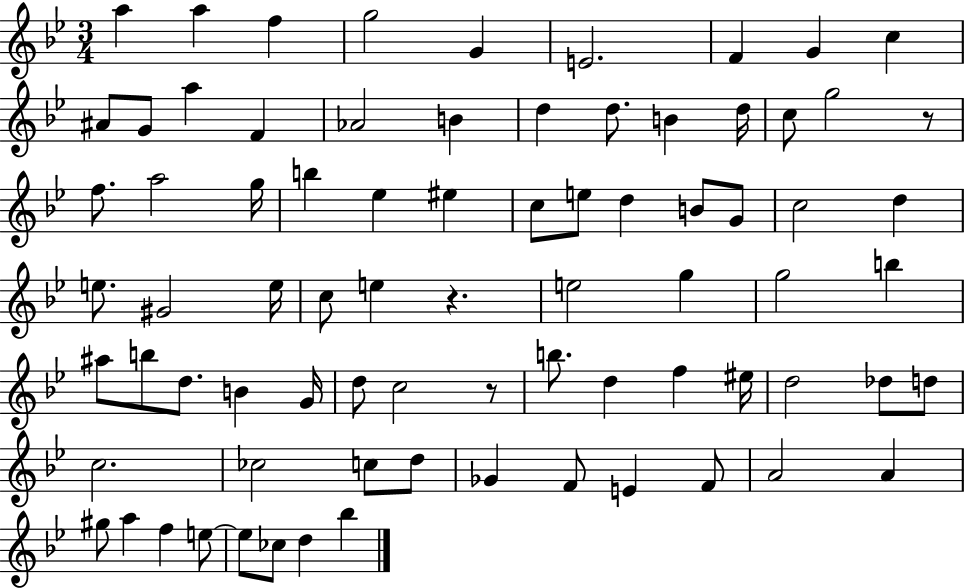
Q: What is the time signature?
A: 3/4